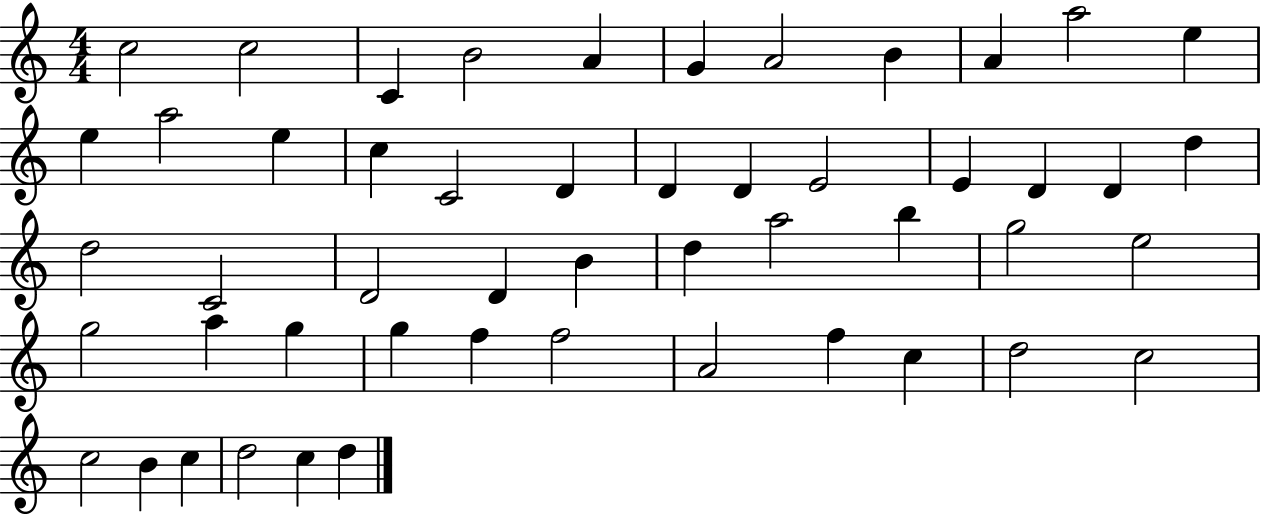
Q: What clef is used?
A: treble